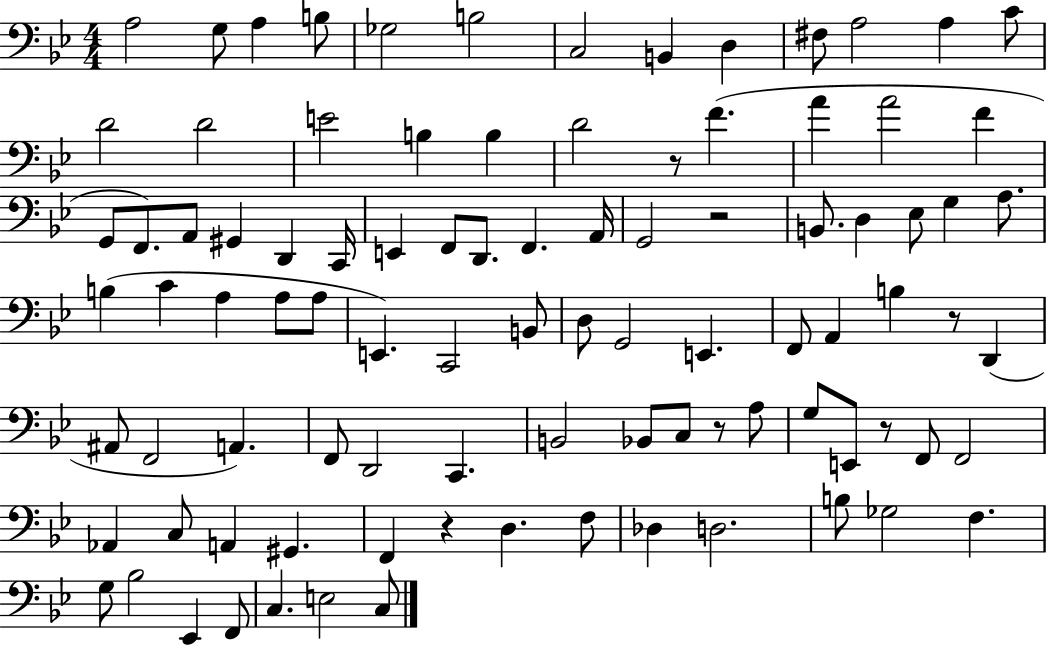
A3/h G3/e A3/q B3/e Gb3/h B3/h C3/h B2/q D3/q F#3/e A3/h A3/q C4/e D4/h D4/h E4/h B3/q B3/q D4/h R/e F4/q. A4/q A4/h F4/q G2/e F2/e. A2/e G#2/q D2/q C2/s E2/q F2/e D2/e. F2/q. A2/s G2/h R/h B2/e. D3/q Eb3/e G3/q A3/e. B3/q C4/q A3/q A3/e A3/e E2/q. C2/h B2/e D3/e G2/h E2/q. F2/e A2/q B3/q R/e D2/q A#2/e F2/h A2/q. F2/e D2/h C2/q. B2/h Bb2/e C3/e R/e A3/e G3/e E2/e R/e F2/e F2/h Ab2/q C3/e A2/q G#2/q. F2/q R/q D3/q. F3/e Db3/q D3/h. B3/e Gb3/h F3/q. G3/e Bb3/h Eb2/q F2/e C3/q. E3/h C3/e